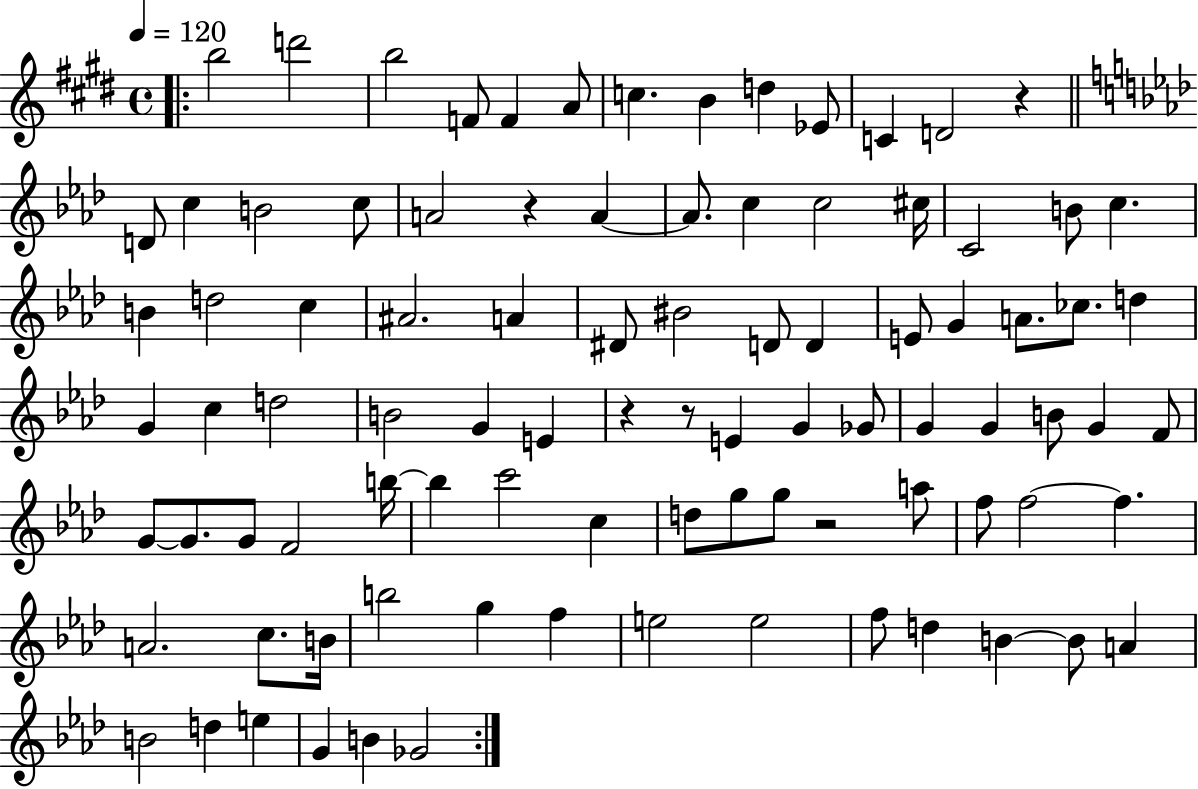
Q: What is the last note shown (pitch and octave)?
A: Gb4